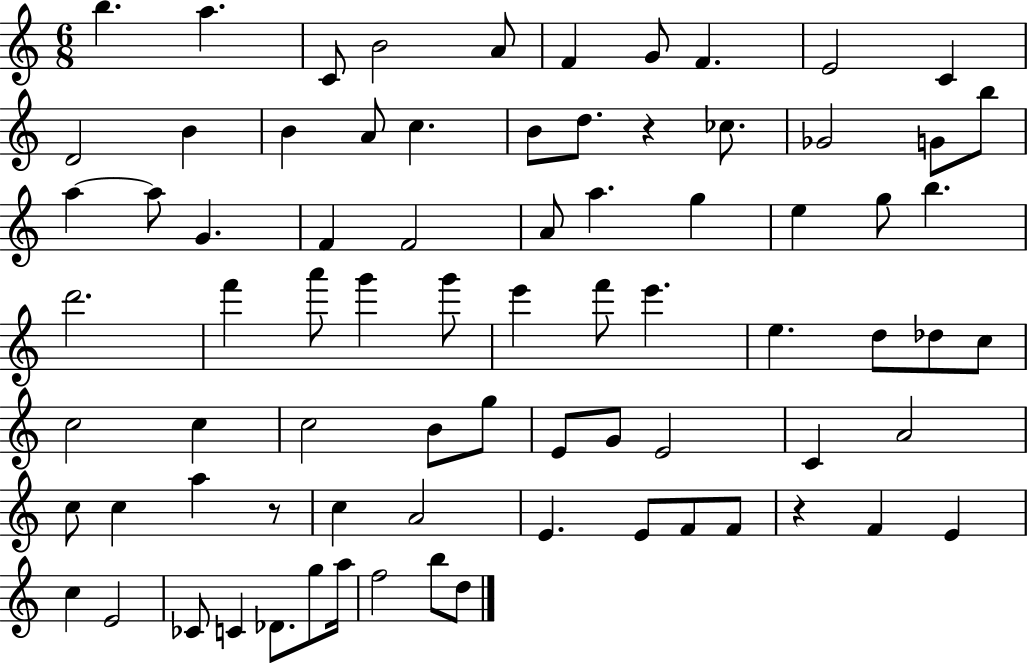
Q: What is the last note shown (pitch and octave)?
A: D5